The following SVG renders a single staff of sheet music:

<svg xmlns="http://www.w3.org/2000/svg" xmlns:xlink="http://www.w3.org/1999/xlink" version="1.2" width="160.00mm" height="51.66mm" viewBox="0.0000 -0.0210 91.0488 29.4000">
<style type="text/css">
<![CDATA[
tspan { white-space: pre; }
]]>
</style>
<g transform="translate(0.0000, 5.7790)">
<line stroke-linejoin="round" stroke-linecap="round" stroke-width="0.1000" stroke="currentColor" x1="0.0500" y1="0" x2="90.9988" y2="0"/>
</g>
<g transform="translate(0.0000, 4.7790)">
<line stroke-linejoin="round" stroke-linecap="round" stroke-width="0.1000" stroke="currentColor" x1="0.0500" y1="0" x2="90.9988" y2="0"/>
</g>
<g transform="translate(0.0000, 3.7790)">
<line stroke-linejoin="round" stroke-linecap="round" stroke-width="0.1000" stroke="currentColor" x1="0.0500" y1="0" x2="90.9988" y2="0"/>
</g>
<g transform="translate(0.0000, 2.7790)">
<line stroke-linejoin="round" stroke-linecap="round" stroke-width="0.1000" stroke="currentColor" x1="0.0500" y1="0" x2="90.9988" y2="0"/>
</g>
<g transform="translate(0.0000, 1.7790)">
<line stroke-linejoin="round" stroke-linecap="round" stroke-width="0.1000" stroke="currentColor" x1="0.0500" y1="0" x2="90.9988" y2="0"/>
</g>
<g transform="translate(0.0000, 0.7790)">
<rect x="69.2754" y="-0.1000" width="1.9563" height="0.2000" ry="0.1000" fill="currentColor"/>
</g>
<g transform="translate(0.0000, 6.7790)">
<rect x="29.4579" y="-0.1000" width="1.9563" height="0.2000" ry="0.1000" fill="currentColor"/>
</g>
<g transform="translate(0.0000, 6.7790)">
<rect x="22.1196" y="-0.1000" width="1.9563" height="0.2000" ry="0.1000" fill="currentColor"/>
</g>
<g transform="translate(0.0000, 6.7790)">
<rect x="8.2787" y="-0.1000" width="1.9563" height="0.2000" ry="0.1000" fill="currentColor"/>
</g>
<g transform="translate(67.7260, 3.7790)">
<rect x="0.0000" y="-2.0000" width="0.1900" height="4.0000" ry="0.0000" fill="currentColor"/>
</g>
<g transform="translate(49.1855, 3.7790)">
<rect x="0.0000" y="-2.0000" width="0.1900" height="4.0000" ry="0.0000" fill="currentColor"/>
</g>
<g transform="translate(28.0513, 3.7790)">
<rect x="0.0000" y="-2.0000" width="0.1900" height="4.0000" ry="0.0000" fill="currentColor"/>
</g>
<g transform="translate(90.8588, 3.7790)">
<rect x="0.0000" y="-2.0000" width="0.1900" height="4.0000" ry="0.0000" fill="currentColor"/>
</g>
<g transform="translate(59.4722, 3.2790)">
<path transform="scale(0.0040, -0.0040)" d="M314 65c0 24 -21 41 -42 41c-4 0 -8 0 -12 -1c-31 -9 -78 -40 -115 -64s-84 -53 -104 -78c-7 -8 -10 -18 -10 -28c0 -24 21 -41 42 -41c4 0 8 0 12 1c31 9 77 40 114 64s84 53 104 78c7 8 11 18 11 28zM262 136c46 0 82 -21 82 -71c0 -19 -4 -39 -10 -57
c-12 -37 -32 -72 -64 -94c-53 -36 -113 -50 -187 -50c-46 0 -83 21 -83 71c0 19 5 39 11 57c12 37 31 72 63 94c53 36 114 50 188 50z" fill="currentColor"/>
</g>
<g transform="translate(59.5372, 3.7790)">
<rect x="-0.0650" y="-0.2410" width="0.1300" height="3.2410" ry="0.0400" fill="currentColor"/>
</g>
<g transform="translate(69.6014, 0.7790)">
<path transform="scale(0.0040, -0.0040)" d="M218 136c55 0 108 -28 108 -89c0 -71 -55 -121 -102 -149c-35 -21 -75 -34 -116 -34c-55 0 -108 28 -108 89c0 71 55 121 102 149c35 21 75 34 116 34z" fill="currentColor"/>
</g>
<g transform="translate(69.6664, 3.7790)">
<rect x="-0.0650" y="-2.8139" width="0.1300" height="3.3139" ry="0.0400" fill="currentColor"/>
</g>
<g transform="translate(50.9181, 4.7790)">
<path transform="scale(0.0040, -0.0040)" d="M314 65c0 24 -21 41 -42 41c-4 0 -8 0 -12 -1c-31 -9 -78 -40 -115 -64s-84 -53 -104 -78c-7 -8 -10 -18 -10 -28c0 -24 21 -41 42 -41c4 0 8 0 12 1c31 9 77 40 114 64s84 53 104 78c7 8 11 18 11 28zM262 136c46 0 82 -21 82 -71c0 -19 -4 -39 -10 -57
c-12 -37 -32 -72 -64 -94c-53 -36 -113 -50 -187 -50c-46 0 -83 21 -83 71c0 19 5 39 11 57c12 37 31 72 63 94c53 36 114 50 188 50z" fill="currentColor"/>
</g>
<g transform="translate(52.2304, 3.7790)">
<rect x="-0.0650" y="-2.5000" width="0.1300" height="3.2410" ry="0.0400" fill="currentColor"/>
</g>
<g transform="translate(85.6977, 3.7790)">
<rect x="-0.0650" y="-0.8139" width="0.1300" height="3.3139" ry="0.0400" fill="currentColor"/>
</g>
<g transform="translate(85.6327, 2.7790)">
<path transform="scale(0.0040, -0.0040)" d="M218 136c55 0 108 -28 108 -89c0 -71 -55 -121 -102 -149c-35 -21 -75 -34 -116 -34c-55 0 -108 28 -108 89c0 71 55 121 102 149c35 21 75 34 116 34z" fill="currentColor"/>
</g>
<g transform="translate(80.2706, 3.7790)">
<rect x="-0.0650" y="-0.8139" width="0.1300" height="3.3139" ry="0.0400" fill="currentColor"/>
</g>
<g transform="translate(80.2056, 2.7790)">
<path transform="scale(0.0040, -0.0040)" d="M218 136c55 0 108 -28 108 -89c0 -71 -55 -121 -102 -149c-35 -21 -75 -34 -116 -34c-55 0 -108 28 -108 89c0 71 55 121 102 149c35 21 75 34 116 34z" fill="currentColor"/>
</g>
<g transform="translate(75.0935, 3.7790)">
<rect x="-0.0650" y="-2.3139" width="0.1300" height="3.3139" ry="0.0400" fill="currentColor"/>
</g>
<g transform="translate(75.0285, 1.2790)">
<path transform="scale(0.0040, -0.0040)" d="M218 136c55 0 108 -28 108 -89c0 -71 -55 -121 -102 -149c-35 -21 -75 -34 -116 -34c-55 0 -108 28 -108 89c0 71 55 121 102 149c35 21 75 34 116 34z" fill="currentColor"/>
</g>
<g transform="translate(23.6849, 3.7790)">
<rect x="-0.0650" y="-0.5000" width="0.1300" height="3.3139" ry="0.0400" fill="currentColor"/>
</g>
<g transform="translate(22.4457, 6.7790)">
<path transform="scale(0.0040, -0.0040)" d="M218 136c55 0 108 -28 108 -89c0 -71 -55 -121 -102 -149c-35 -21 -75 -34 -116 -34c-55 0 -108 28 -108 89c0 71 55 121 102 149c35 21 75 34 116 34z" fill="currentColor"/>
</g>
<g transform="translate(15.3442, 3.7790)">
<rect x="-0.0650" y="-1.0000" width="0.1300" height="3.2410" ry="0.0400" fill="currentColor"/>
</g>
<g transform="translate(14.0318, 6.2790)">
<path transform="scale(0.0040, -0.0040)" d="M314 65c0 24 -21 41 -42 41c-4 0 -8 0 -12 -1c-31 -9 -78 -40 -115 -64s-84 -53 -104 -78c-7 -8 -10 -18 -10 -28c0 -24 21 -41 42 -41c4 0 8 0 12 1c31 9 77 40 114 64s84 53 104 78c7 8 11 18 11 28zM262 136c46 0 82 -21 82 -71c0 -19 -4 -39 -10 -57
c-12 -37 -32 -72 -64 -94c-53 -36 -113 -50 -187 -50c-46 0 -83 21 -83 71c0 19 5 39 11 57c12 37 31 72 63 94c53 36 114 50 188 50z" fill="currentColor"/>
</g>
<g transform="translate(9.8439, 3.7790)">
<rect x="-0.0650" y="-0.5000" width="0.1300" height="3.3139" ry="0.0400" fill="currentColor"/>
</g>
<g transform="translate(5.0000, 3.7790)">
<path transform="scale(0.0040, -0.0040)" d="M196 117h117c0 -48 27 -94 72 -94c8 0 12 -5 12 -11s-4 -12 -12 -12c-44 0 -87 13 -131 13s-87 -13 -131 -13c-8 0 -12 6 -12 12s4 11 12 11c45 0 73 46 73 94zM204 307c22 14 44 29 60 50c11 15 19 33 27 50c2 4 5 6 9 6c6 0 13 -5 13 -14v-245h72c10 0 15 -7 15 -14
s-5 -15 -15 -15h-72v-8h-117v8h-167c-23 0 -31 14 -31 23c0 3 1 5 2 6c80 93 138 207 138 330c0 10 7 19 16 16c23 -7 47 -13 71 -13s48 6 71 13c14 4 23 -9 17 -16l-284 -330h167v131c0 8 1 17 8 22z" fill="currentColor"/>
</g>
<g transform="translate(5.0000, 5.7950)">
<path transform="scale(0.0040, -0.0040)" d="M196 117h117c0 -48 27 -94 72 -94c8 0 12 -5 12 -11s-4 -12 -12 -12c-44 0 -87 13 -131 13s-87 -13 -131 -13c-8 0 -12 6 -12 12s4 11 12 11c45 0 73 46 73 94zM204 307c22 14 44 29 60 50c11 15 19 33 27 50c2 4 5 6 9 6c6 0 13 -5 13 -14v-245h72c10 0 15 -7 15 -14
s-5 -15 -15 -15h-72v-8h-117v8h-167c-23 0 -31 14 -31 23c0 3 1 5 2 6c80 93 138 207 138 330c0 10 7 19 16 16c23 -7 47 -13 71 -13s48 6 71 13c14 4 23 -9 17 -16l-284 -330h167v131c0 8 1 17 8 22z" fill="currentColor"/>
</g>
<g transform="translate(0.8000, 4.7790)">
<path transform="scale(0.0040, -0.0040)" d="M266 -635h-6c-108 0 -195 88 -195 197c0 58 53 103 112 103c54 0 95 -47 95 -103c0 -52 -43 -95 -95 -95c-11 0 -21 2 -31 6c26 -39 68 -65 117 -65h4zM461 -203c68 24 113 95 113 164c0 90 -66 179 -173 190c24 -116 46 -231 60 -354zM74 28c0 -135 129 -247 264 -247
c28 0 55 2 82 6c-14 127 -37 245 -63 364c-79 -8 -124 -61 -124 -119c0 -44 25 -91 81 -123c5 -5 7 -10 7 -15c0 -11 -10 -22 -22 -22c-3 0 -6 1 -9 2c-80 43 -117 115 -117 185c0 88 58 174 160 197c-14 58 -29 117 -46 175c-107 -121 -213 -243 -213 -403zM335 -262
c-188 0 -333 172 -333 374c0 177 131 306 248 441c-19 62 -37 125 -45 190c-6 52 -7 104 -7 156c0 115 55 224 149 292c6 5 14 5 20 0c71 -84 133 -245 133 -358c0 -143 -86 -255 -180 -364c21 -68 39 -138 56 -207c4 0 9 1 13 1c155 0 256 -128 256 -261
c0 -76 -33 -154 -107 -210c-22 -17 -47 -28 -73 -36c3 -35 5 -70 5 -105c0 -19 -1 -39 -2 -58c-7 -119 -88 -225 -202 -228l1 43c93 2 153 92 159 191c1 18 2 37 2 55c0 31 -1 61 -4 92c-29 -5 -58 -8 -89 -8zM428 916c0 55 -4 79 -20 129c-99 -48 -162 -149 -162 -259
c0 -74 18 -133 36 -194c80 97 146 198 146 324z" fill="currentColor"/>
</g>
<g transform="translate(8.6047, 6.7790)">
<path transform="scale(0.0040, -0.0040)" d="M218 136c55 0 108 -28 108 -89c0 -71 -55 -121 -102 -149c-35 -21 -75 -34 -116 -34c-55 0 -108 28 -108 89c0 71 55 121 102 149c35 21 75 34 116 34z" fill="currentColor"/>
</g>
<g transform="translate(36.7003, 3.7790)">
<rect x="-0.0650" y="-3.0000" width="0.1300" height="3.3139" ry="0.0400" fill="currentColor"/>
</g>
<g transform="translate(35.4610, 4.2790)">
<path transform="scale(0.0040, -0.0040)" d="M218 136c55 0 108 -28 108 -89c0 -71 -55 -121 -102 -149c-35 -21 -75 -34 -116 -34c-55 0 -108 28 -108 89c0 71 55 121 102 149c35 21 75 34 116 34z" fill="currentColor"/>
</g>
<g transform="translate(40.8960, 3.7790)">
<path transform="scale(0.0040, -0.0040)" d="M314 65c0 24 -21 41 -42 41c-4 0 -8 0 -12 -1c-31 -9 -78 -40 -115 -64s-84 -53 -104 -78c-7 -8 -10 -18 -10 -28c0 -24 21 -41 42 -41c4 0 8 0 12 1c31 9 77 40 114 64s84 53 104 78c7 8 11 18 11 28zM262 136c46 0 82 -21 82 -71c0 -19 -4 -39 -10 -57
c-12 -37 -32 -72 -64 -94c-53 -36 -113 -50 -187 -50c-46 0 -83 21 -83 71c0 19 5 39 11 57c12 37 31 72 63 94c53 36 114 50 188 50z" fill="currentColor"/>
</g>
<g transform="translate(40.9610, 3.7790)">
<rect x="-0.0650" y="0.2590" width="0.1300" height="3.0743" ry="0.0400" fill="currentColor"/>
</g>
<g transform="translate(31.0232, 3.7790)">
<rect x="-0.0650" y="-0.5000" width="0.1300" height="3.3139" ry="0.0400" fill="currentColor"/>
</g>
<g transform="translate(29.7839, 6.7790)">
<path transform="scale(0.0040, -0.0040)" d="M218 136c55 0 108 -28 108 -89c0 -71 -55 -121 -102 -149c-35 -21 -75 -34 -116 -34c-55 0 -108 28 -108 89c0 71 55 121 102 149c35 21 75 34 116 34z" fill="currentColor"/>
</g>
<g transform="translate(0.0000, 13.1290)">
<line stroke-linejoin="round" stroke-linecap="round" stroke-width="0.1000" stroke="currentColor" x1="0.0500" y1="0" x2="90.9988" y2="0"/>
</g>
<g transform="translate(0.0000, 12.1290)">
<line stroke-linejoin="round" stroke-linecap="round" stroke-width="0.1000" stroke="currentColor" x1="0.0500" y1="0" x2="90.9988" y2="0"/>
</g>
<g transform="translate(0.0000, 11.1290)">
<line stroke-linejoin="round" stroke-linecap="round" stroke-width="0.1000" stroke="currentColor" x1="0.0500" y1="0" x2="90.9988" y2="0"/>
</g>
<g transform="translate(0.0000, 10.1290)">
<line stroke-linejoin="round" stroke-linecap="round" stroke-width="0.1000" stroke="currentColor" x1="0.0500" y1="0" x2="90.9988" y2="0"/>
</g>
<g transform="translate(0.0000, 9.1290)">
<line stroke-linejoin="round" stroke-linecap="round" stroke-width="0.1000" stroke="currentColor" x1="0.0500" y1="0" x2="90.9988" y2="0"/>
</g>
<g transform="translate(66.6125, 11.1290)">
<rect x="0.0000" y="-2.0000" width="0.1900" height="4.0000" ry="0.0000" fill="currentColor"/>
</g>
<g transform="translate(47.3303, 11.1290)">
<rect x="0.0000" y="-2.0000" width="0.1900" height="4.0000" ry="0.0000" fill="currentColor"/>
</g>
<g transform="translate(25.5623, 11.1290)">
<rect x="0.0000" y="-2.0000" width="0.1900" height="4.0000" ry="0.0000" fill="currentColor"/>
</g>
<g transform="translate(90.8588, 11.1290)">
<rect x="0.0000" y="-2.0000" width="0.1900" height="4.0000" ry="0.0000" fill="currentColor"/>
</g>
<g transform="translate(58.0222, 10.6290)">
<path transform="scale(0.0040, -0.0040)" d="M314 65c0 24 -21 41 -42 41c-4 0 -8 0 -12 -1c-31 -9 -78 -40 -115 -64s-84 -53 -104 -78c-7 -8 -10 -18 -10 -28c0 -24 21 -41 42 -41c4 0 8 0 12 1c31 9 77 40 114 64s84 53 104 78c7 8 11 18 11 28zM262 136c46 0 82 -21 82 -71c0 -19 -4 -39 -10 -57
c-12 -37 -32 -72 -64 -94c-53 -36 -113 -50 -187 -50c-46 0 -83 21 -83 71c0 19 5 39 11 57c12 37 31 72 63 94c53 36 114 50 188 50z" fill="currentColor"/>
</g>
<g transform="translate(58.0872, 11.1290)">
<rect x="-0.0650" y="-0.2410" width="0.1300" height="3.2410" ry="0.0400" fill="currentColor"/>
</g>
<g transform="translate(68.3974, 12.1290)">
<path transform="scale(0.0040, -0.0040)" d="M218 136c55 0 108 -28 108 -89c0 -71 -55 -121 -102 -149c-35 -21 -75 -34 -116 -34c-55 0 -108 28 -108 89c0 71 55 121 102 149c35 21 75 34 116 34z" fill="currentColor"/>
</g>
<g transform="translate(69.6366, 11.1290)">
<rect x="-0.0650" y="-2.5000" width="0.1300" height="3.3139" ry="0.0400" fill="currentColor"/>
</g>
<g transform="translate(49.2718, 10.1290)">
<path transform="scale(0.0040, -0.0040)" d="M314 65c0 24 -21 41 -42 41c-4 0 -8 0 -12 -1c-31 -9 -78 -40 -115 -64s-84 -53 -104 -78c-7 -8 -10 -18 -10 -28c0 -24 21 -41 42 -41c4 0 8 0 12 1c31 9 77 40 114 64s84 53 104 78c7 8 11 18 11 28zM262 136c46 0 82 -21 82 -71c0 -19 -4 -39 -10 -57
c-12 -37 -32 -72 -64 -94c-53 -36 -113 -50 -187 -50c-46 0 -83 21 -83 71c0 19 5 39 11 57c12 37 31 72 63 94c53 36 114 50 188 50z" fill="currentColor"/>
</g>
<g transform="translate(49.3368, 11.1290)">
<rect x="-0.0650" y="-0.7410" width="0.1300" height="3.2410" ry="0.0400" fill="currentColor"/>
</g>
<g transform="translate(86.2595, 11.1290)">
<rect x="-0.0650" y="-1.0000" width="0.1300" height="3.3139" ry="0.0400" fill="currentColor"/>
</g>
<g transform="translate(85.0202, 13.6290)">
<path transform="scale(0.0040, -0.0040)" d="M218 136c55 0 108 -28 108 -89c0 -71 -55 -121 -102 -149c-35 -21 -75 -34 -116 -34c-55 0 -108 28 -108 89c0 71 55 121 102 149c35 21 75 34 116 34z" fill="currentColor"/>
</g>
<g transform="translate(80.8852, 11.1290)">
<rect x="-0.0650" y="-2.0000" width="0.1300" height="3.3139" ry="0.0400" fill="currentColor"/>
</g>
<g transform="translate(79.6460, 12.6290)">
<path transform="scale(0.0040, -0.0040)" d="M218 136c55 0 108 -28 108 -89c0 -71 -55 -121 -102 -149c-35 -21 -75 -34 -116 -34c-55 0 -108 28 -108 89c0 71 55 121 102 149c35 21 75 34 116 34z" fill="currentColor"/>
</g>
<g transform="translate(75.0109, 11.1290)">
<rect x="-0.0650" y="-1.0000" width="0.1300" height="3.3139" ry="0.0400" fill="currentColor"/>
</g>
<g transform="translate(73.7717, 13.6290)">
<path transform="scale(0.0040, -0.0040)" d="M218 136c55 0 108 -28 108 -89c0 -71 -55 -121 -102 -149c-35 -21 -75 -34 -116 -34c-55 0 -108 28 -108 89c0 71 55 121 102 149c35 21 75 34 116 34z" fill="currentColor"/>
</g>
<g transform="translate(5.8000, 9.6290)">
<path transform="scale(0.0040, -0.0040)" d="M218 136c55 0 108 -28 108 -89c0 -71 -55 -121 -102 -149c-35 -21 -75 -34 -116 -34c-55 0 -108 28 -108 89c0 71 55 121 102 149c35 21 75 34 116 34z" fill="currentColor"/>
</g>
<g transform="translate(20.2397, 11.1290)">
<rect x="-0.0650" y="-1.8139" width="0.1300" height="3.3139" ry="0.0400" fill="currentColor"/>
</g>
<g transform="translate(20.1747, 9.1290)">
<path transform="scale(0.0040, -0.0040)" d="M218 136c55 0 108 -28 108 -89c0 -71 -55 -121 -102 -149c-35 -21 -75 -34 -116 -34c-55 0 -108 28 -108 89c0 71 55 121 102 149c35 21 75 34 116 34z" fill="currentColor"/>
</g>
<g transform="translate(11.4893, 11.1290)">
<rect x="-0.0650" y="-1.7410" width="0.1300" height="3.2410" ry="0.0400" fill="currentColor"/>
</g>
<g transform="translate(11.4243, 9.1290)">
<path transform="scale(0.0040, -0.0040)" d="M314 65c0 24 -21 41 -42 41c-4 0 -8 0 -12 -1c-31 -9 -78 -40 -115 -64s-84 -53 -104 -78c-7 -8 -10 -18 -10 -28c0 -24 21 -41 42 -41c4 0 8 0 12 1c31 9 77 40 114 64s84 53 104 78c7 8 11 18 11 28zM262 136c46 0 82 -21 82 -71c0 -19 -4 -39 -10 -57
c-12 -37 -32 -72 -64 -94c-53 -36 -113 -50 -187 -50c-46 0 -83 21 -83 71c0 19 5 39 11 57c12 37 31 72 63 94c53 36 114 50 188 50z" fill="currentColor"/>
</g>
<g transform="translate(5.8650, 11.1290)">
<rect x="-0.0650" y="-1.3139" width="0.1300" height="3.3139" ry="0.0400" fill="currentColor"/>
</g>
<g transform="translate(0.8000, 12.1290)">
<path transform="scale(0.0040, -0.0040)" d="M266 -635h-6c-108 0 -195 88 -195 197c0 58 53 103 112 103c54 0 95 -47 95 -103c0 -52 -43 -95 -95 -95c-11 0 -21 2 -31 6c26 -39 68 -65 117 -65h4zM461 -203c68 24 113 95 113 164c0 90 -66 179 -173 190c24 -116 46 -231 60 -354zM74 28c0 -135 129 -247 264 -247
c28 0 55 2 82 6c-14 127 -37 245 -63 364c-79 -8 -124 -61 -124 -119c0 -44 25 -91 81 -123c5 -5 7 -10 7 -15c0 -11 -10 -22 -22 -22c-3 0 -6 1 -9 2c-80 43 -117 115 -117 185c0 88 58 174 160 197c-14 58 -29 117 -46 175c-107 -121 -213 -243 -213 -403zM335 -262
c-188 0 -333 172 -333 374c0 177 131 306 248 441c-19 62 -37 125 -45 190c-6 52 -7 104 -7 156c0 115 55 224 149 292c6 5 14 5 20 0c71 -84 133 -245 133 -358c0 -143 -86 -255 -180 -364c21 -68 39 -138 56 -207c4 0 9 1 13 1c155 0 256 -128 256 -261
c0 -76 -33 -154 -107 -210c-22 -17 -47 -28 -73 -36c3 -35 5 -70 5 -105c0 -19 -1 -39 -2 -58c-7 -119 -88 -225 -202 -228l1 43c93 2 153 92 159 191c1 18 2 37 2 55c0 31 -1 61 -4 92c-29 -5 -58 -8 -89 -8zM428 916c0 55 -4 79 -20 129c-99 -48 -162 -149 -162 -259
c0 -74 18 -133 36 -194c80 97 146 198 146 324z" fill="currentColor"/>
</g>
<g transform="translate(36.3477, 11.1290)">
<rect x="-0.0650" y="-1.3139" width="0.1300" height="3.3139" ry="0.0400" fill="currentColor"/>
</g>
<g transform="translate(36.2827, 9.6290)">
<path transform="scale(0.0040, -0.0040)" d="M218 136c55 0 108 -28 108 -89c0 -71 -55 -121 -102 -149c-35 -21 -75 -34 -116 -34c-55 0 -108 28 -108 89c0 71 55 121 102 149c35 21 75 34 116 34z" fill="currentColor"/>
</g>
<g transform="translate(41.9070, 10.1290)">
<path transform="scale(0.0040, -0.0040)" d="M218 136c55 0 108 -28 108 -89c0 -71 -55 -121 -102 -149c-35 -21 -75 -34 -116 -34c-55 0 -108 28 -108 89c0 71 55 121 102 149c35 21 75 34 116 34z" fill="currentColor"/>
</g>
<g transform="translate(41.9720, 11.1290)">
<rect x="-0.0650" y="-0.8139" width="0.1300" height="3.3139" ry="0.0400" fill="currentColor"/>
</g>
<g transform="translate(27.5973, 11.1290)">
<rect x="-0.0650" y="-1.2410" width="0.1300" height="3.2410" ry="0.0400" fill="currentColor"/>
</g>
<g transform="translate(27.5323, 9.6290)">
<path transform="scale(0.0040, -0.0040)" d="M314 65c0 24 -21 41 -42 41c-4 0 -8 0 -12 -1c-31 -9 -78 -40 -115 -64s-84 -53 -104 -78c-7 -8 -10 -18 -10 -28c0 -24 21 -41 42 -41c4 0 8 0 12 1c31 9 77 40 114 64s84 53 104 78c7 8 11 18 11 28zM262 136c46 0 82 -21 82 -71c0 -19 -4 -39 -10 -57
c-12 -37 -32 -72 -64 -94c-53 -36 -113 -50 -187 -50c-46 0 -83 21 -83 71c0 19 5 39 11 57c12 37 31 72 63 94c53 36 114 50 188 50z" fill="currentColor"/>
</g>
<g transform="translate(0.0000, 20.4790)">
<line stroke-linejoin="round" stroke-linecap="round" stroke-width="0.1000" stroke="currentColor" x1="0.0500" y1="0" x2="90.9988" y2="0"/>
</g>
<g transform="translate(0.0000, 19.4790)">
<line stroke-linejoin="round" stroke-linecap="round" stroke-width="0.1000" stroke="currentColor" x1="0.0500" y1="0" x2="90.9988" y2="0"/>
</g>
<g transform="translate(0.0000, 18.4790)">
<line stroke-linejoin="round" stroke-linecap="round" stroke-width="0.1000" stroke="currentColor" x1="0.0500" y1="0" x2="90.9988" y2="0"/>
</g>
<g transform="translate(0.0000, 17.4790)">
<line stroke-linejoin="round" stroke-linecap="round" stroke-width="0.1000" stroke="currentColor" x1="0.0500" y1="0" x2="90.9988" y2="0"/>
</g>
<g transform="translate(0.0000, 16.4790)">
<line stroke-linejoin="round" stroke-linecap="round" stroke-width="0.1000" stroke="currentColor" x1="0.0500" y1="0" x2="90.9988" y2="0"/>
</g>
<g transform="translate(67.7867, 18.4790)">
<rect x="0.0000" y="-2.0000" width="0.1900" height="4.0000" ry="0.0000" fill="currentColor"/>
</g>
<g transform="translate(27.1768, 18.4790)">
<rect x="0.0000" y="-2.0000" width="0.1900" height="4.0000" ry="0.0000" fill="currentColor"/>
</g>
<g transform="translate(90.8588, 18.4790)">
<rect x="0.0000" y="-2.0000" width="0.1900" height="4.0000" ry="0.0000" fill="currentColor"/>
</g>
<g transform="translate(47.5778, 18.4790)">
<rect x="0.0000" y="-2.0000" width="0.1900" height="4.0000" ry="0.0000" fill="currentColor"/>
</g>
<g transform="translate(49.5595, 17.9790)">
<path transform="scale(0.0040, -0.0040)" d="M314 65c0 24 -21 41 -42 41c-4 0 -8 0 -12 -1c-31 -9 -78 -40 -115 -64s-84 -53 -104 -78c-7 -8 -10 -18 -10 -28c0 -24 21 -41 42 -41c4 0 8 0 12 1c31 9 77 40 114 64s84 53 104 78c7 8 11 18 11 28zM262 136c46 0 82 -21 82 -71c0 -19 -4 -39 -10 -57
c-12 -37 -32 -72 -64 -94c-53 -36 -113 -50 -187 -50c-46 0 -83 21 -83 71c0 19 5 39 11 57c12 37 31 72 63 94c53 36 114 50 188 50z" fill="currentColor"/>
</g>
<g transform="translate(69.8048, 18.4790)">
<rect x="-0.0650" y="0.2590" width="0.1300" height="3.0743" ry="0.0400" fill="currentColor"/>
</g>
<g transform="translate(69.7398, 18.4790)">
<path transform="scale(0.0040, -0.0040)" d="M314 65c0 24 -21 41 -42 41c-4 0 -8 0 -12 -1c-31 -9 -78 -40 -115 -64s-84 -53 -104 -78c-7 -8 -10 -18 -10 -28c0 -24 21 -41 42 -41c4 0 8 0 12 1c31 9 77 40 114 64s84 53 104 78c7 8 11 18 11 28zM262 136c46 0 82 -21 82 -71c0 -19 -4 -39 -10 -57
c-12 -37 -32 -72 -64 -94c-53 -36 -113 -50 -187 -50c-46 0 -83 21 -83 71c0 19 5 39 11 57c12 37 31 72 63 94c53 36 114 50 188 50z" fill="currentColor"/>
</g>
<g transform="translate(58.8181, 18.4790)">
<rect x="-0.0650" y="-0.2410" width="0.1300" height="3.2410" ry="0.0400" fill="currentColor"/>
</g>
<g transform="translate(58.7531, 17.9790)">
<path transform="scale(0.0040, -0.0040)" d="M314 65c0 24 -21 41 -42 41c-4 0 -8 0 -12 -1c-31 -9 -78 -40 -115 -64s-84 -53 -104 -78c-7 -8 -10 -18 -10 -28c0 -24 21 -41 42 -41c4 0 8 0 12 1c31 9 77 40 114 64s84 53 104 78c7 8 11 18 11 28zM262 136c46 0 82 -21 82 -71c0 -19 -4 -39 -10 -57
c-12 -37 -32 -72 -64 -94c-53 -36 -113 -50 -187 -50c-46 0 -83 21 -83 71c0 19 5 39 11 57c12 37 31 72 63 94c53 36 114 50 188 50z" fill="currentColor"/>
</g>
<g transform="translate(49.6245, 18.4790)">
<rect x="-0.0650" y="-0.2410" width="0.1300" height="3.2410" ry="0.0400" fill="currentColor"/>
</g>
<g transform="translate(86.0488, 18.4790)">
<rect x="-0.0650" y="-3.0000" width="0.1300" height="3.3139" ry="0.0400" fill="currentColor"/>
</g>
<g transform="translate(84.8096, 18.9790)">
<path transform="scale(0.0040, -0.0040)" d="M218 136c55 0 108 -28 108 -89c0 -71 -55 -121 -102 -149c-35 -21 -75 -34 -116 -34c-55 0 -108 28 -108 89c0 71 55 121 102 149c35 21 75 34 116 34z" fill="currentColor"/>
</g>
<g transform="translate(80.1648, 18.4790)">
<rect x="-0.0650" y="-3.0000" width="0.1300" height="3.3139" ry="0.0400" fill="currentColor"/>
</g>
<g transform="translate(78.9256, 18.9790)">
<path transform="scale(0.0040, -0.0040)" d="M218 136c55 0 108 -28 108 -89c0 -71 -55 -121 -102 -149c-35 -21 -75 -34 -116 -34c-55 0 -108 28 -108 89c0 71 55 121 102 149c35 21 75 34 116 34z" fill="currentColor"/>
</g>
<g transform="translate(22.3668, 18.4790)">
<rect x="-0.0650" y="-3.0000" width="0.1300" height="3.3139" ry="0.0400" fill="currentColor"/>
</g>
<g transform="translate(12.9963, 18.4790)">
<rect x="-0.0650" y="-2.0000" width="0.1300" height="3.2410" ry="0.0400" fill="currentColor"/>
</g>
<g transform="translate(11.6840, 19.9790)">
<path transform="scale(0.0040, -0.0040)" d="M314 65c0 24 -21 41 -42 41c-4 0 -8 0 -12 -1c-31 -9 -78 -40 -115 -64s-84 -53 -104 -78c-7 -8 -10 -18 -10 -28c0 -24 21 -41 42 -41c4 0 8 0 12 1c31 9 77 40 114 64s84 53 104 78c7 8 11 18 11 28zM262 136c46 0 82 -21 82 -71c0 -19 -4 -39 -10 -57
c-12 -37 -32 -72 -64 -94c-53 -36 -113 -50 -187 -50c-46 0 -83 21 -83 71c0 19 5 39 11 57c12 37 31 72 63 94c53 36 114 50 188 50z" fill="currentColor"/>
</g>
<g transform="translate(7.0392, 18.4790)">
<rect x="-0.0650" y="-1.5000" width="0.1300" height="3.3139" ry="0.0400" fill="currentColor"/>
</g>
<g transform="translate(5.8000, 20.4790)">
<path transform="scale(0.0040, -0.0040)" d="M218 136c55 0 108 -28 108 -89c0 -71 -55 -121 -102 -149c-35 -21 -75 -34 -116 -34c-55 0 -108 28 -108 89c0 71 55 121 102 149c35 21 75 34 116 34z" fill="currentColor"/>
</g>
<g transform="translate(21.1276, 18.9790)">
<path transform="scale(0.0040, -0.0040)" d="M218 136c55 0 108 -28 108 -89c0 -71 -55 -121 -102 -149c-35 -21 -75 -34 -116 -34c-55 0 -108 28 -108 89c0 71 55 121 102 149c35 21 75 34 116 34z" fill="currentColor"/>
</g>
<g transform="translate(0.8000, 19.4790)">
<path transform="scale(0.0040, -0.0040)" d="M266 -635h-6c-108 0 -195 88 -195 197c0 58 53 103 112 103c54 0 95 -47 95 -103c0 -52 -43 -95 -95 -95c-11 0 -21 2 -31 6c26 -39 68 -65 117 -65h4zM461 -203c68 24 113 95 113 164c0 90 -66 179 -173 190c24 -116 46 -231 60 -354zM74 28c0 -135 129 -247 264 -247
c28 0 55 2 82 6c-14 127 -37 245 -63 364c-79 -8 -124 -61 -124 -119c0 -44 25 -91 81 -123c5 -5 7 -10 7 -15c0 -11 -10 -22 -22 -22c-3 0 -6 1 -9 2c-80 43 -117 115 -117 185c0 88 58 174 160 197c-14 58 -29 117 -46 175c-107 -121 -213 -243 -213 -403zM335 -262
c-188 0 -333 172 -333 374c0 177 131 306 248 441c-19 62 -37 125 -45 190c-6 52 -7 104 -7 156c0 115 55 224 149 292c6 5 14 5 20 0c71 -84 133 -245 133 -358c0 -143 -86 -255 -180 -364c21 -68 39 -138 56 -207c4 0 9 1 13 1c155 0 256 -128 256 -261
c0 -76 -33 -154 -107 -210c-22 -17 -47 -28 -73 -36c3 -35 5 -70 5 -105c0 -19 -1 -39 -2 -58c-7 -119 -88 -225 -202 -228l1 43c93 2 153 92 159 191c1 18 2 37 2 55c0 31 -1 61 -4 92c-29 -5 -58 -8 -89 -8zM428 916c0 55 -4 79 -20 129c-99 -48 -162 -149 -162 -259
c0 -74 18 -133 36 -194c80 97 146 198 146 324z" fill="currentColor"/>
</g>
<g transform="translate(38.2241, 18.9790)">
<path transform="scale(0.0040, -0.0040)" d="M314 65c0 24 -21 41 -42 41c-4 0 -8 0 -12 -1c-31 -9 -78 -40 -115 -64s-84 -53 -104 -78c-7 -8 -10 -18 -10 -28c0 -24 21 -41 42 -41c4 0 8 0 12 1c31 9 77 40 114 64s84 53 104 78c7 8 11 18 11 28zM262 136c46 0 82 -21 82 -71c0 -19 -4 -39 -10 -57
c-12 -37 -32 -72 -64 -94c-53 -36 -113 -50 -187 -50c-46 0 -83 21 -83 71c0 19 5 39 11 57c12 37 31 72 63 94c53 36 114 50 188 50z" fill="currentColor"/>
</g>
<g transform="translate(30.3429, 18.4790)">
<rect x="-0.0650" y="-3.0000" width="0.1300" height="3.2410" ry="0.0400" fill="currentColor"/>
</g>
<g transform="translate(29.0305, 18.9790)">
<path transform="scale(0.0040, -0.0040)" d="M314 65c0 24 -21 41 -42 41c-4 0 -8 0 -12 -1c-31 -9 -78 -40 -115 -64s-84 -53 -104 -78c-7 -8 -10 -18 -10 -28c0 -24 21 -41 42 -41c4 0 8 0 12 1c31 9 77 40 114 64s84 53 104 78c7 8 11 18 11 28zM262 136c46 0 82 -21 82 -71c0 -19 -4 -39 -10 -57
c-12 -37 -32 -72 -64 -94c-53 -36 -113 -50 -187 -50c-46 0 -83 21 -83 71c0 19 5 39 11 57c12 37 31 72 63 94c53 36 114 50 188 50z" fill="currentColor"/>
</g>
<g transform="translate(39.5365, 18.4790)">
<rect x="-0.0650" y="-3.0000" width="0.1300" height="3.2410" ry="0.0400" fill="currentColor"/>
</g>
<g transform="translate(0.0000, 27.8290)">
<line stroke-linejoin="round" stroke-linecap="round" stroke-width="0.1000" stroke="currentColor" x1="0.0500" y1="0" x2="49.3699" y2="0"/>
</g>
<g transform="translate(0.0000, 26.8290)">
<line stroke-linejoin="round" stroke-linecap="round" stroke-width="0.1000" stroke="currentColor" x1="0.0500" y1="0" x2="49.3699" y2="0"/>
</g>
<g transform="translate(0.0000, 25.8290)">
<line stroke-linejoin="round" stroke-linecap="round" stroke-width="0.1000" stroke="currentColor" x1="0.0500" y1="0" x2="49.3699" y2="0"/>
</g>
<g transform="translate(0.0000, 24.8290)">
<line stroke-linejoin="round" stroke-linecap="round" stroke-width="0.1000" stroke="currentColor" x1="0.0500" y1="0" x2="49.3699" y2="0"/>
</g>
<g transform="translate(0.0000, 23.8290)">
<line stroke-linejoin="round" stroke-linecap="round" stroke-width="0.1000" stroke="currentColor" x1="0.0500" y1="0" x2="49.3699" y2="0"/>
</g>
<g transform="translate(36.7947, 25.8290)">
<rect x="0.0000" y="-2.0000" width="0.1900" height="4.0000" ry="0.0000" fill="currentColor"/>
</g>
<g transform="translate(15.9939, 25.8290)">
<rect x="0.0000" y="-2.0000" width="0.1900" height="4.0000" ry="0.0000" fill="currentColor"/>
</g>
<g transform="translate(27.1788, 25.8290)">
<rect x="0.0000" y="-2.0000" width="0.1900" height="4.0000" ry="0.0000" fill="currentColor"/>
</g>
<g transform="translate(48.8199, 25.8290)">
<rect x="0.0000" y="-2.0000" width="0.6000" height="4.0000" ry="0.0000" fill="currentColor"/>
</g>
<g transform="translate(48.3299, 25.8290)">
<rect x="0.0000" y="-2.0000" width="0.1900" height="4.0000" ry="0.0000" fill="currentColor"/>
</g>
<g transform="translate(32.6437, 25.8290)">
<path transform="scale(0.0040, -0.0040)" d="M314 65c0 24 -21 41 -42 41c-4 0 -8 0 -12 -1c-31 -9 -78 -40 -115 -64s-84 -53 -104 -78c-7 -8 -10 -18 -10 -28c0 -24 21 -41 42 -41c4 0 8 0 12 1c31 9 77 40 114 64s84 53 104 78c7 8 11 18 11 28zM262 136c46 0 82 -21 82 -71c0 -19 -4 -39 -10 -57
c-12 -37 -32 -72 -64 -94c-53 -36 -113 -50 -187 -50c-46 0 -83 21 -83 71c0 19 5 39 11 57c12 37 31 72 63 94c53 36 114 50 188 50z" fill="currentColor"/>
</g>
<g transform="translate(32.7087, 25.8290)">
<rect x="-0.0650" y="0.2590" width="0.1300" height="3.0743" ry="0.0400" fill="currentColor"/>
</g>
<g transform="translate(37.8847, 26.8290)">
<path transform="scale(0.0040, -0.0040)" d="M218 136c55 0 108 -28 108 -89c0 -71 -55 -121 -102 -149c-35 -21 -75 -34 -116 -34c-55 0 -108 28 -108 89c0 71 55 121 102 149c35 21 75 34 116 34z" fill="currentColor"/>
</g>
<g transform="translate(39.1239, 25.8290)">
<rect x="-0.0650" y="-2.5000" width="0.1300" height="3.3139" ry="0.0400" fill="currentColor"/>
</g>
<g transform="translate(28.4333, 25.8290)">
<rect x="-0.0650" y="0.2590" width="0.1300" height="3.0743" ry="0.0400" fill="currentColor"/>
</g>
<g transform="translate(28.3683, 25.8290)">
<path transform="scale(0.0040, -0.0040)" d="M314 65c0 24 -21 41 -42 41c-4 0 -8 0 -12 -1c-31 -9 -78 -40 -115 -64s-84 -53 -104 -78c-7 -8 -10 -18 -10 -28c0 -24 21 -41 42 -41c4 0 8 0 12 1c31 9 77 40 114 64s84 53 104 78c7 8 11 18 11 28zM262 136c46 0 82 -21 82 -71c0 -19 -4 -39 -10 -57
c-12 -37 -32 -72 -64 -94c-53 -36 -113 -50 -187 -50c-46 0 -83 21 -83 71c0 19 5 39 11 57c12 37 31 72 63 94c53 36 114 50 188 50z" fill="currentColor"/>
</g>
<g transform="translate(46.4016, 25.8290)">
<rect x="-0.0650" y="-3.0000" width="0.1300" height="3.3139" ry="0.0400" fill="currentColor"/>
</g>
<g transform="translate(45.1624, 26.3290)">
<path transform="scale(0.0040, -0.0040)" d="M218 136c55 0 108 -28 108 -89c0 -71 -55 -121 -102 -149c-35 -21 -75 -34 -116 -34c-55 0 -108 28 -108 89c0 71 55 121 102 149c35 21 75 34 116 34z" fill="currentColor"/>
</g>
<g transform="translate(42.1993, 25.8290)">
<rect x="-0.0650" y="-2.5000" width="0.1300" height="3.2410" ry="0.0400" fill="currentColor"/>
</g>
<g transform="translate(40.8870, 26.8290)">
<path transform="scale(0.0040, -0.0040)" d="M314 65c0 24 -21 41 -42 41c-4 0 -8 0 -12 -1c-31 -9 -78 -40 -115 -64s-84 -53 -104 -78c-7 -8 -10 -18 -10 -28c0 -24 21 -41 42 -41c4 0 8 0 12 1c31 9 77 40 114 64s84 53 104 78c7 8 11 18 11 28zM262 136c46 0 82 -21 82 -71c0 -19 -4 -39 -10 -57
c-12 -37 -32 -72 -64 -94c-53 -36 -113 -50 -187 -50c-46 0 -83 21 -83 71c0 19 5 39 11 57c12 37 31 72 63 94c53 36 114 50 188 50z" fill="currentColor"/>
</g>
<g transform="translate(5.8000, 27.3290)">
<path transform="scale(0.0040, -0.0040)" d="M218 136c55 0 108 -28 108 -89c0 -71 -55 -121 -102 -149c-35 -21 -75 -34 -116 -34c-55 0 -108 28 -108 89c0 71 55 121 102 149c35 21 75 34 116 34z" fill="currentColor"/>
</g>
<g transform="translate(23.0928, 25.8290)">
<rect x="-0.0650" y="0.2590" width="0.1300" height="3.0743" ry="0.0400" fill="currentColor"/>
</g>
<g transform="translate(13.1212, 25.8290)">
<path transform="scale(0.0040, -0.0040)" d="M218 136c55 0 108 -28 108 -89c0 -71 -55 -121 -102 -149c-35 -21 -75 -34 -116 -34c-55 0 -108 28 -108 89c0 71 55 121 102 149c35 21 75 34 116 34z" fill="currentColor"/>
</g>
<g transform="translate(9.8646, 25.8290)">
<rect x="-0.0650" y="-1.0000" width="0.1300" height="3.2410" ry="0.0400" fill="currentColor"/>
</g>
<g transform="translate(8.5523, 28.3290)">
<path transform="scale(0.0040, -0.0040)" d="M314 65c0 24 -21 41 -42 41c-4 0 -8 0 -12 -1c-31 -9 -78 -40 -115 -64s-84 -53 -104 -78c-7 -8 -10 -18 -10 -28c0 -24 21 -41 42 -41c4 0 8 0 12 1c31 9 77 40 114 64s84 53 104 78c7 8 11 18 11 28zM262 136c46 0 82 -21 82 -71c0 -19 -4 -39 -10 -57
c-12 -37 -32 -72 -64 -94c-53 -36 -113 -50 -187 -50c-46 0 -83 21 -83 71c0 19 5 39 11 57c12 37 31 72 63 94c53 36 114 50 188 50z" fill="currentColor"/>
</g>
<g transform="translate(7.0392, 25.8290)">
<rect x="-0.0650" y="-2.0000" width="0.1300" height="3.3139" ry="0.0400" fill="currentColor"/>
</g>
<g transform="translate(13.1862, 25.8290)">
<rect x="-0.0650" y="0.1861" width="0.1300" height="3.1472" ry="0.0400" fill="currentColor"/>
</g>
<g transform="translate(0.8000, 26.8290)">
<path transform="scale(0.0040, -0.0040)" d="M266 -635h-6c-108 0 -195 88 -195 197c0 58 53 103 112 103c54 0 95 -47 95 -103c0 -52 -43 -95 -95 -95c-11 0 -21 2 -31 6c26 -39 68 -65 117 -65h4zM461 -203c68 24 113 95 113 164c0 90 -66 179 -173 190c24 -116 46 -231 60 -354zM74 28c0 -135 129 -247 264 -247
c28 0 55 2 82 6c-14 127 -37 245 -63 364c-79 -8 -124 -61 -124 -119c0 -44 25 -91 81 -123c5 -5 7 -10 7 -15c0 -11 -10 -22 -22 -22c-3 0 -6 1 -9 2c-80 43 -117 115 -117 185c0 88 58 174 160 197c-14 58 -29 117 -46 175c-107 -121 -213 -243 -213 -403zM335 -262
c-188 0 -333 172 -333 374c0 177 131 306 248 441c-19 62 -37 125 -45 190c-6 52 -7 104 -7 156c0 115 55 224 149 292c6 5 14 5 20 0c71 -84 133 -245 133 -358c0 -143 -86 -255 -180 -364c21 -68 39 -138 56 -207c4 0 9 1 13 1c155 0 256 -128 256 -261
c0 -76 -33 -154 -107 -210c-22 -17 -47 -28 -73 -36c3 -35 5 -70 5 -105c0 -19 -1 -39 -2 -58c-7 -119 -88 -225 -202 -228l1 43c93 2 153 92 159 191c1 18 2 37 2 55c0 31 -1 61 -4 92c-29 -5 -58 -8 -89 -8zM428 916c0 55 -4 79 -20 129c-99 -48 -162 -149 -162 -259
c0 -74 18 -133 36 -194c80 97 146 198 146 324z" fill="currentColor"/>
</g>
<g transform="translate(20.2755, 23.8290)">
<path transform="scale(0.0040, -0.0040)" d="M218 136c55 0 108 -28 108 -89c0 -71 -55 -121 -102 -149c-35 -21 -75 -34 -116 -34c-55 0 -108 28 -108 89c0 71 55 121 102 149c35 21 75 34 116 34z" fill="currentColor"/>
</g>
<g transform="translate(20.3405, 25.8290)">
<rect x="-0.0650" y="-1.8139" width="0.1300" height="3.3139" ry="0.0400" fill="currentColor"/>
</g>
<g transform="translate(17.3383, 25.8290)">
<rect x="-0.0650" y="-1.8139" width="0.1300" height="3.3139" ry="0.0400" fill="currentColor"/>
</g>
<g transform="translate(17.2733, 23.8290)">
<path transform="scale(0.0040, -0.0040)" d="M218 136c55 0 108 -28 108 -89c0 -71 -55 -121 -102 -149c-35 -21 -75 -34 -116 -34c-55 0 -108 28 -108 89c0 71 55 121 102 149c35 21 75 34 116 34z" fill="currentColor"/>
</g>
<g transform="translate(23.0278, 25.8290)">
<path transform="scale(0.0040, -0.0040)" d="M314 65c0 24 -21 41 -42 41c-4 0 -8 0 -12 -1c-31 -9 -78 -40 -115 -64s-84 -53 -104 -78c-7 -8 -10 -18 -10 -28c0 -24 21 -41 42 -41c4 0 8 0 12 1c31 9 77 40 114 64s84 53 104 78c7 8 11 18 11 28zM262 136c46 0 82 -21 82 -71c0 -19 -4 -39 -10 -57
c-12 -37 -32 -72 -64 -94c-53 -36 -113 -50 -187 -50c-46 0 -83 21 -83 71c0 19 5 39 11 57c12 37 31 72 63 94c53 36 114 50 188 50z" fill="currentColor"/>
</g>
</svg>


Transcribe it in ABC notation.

X:1
T:
M:4/4
L:1/8
K:C
C2 D4 C2 | C2 A2 B4 | G4 c4 | a2 g2 d2 d2 |
e2 f4 f2 | e4 e2 d2 | d4 c4 | G2 D2 F2 D2 |
E2 F4 A2 | A4 A4 | c4 c4 | B4 A2 A2 |
F2 D4 B2 | f2 f2 B4 | B4 B4 | G2 G4 A2 |]